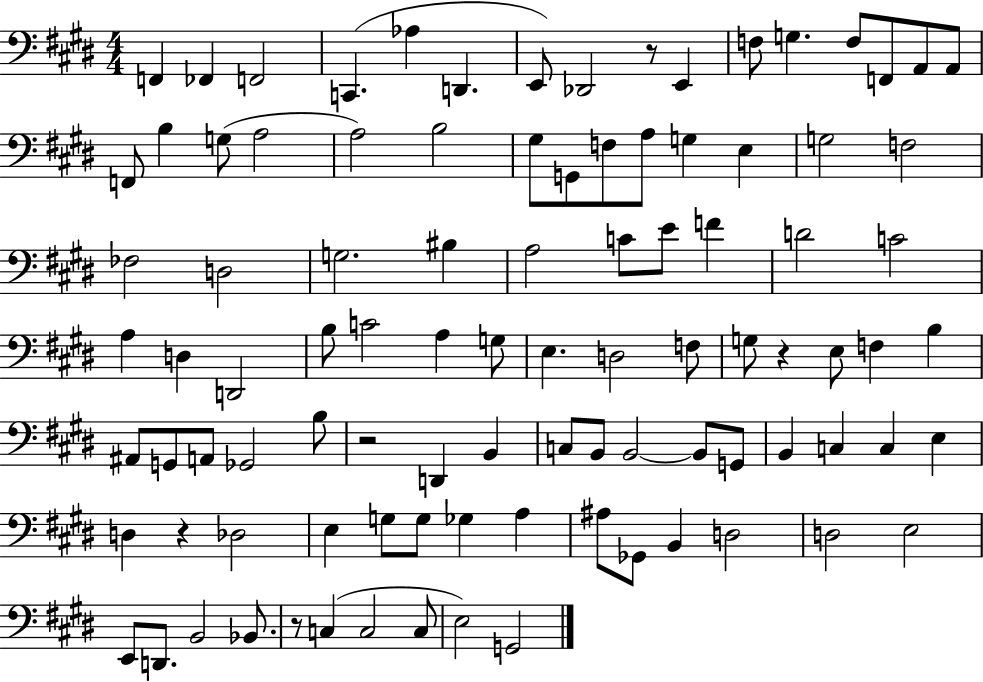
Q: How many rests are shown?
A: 5